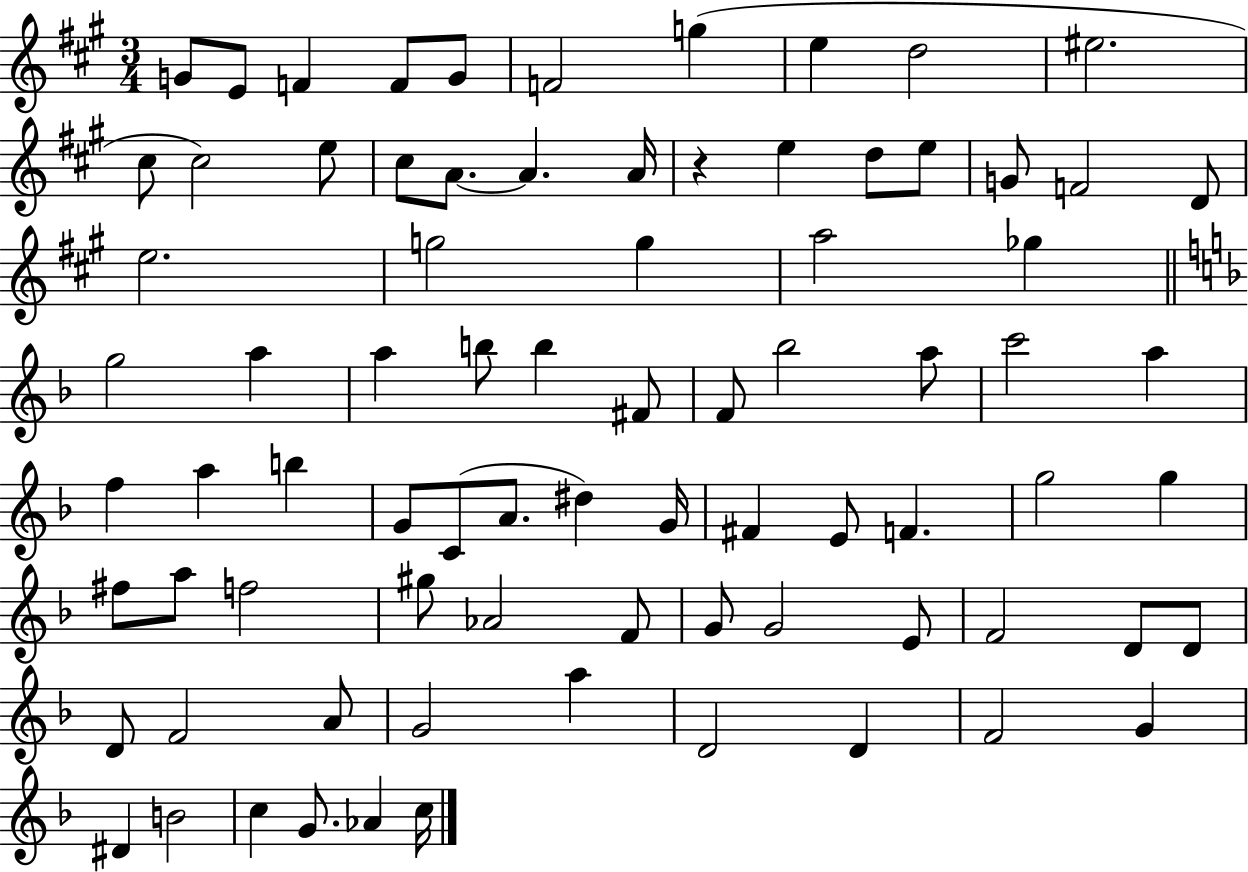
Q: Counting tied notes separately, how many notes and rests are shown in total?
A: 80